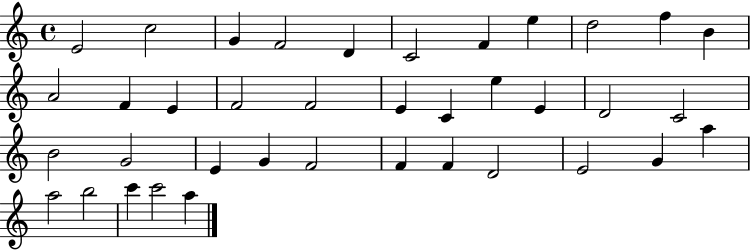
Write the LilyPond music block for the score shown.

{
  \clef treble
  \time 4/4
  \defaultTimeSignature
  \key c \major
  e'2 c''2 | g'4 f'2 d'4 | c'2 f'4 e''4 | d''2 f''4 b'4 | \break a'2 f'4 e'4 | f'2 f'2 | e'4 c'4 e''4 e'4 | d'2 c'2 | \break b'2 g'2 | e'4 g'4 f'2 | f'4 f'4 d'2 | e'2 g'4 a''4 | \break a''2 b''2 | c'''4 c'''2 a''4 | \bar "|."
}